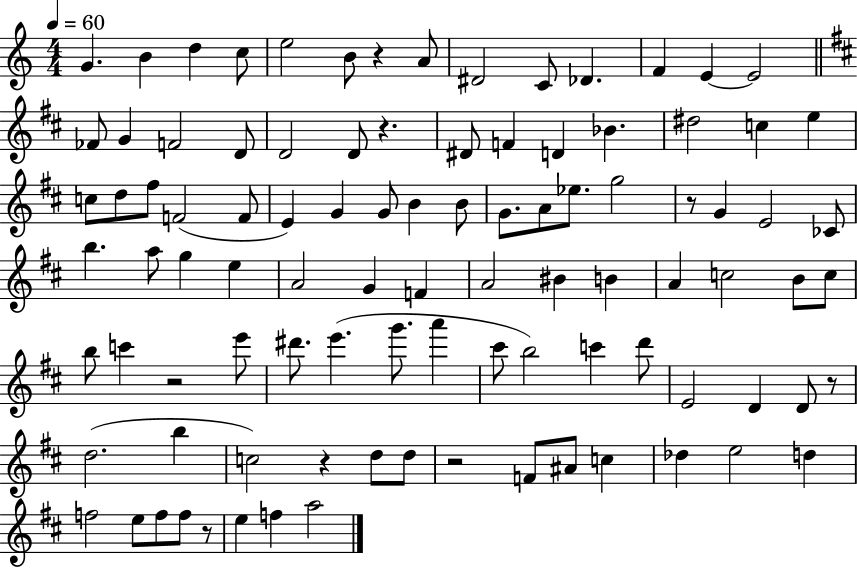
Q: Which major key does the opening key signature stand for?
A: C major